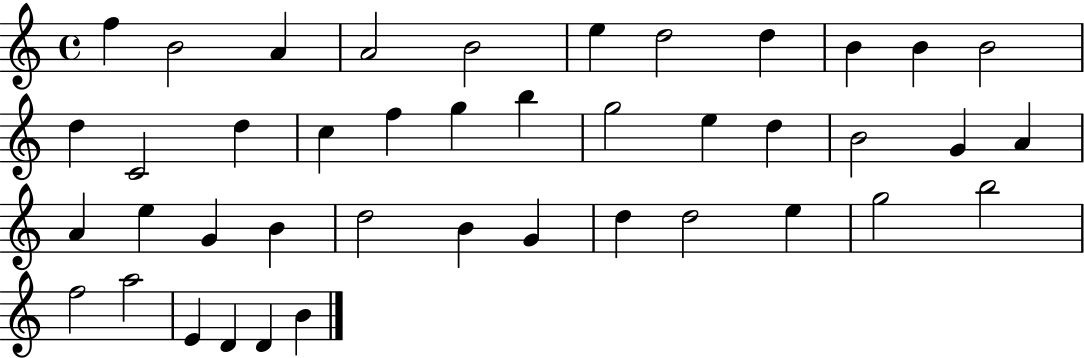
F5/q B4/h A4/q A4/h B4/h E5/q D5/h D5/q B4/q B4/q B4/h D5/q C4/h D5/q C5/q F5/q G5/q B5/q G5/h E5/q D5/q B4/h G4/q A4/q A4/q E5/q G4/q B4/q D5/h B4/q G4/q D5/q D5/h E5/q G5/h B5/h F5/h A5/h E4/q D4/q D4/q B4/q